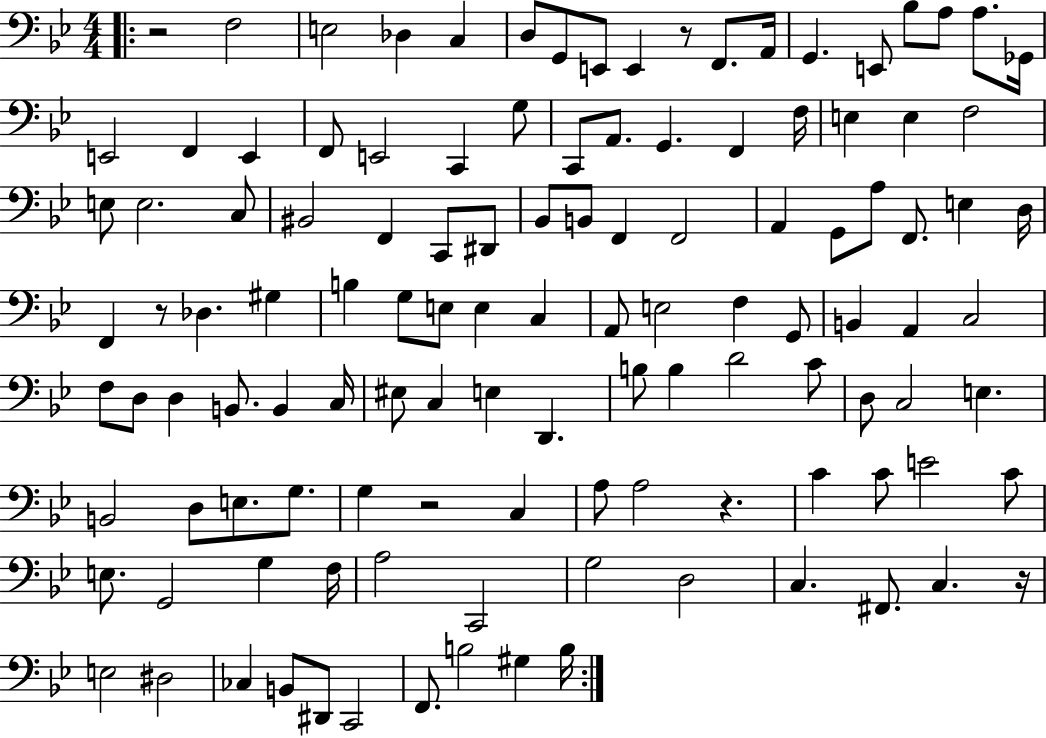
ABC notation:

X:1
T:
M:4/4
L:1/8
K:Bb clef=bass
|: z4 F,4 | =E,4 _D,2 C,2 | D, G,, =E,, =E,,2 z F,,3/2 A,,/2 | G,,3 =E,, B, A, A,3/2 _G,,/2 |
=E,,4 F,,2 =E,,2 | F,, =E,,4 C,,2 G, | C,, A,,3/2 G,,3 F,,2 F,/2 | =E,2 =E,2 F,4 |
=E, =E,6 C, | ^B,,4 F,,2 C,, ^D,, | B,, =B,, F,,2 F,,4 | A,,2 G,, A, F,,3/2 =E,2 D,/2 |
F,,2 z _D,3 ^G,2 | =B,2 G, =E, =E,2 C,2 | A,, =E,4 F,2 G,, | =B,,2 A,,2 C,4 |
F, D, D,2 =B,,3/2 =B,,2 C,/2 | ^E, C,2 =E,2 D,,3 | =B, =B,2 D4 C | D, C,4 =E,3 |
=B,,4 D, =E,3/2 G,3/2 | G,2 z4 C,2 | A, A,4 z3 | C2 C =E4 C |
=E,3/2 G,,4 G,2 F,/2 | A,4 C,,4 | G,4 D,4 | C,3 ^F,,3/2 C,3 z/2 |
=E,4 ^D,4 | _C,2 =B,, ^D,, =C,,4 | F,,3/2 =B,4 ^G,2 =B,/2 :|